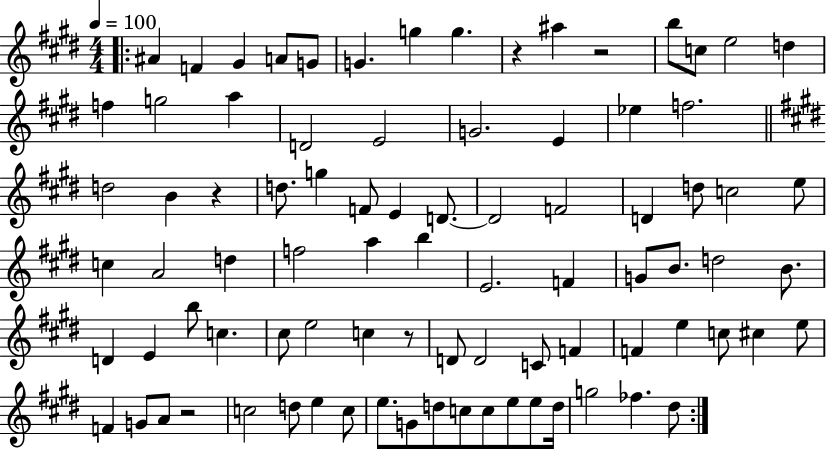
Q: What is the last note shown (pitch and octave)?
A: D#5